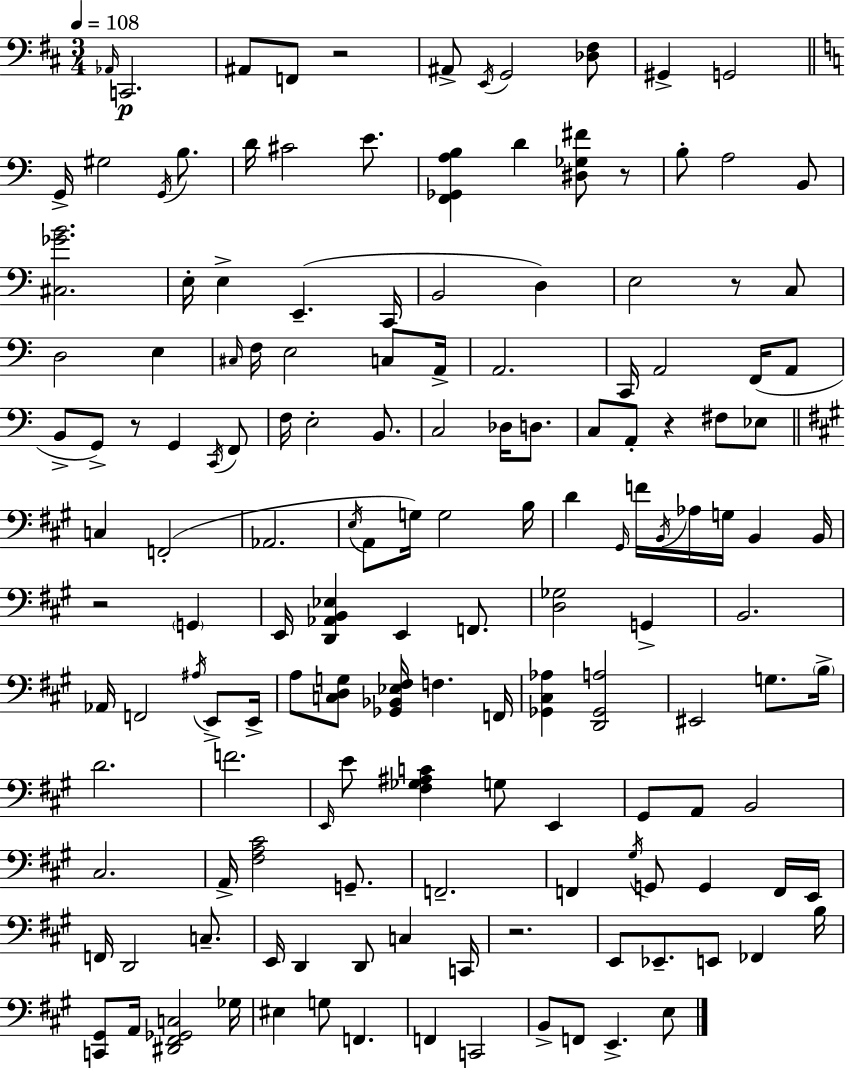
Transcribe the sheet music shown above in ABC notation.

X:1
T:
M:3/4
L:1/8
Q:1/4=108
K:D clef=bass
{_A,,/2} !p!=C,,6 | ^A,, =F,, z4 | !accent!^A,, {/E,,/2} G,,4 [_D,F,] | !accent!^G,,2 =G,,4 ||
K:C clef=bass
!accent!G,,/2 ^G,4 {/=G,,/2} B,3/2 | D/2 ^C4 E3/2 | [F,,_G,,A,B,]2 D2 [^D,_G,^F] z | .B, A,4 B,, |
[^C,_GB]6 | .E,/2 !accent!E,2 (!tenuto!E,,3 C,,/2 | B,,4 D,2) | E,4 z C, |
D,4 E,2 | {^C,/2} F,/2 E,4 =C, !accent!A,,/2 | A,,6 | C,,/2 A,,4 (F,,/2 A,, |
!accent!B,, !accent!G,,) z G,,2 {/C,,/2} F,, | F,/2 .E,4 B,,3/2 | C,4 _D,/2 =D,3/2 | C, .A,, z2 ^F, _E, ||
K:A clef=bass
=C,2 (.=F,,4 | _A,,6 | {/E,/2} A,, =G,/2) =G,4 B,/2 | D2 {G,,/2} =F/2 {/B,,/2} _A,/2 =G,/2 B,,2 B,,/2 |
z4 =G,,2 | E,,/2 [D,,_A,,B,,_E,]2 =E,,2 =F,,3/2 | [D,_G,]4 !accent!=G,,2 | B,,6 |
_A,,/2 =F,,4 {/^A,/2} !accent!E,, !accent!E,,/2 | A, [=C,D,=G,] [_G,,_B,,_E,F,]/2 =F,3 =F,,/2 | [_G,,C,_A,]2 [D,,_G,,=A,]4 | ^E,,4 =G,3/2 !accent!B,/2 |
D6 | =F6 | {E,,/2} E [F,_G,^A,=C]2 =G, E,,2 | G,, A,, B,,4 |
C,6 | !accent!A,,/2 [F,A,C]4 !tenuto!=G,,3/2 | !tenuto!=F,,6 | =F,,2 {/G,/2} =G,, =G,,2 =F,,/2 E,,/2 |
=F,,/2 D,,4 !tenuto!=C,3/2 | E,,/2 D,,2 D,, =C,2 =C,,/2 | z6 | E,, !tenuto!_E,,3/2 =E,, _F,,2 B,/2 |
[=C,,G,,] A,,/2 [^D,,F,,_G,,=C,]4 _G,/2 | ^E,2 =G, =F,,3 | =F,,2 =C,,4 | !accent!B,, =F,, !accent!E,,3 E, |]